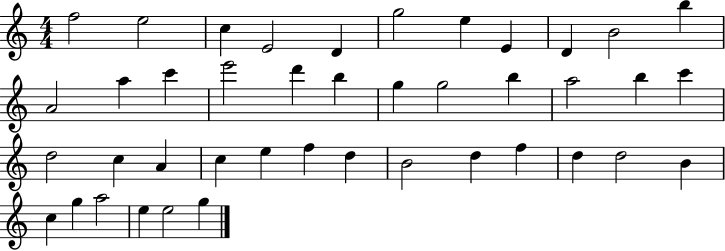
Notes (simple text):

F5/h E5/h C5/q E4/h D4/q G5/h E5/q E4/q D4/q B4/h B5/q A4/h A5/q C6/q E6/h D6/q B5/q G5/q G5/h B5/q A5/h B5/q C6/q D5/h C5/q A4/q C5/q E5/q F5/q D5/q B4/h D5/q F5/q D5/q D5/h B4/q C5/q G5/q A5/h E5/q E5/h G5/q